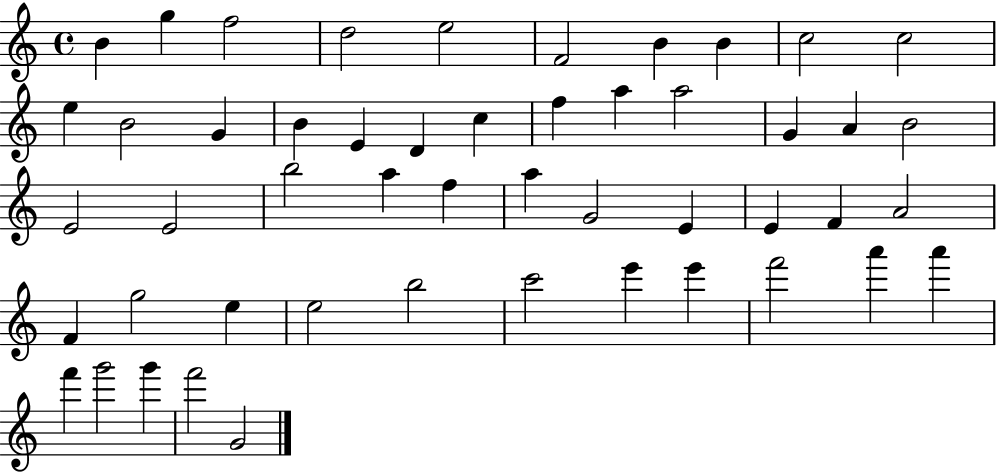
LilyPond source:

{
  \clef treble
  \time 4/4
  \defaultTimeSignature
  \key c \major
  b'4 g''4 f''2 | d''2 e''2 | f'2 b'4 b'4 | c''2 c''2 | \break e''4 b'2 g'4 | b'4 e'4 d'4 c''4 | f''4 a''4 a''2 | g'4 a'4 b'2 | \break e'2 e'2 | b''2 a''4 f''4 | a''4 g'2 e'4 | e'4 f'4 a'2 | \break f'4 g''2 e''4 | e''2 b''2 | c'''2 e'''4 e'''4 | f'''2 a'''4 a'''4 | \break f'''4 g'''2 g'''4 | f'''2 g'2 | \bar "|."
}